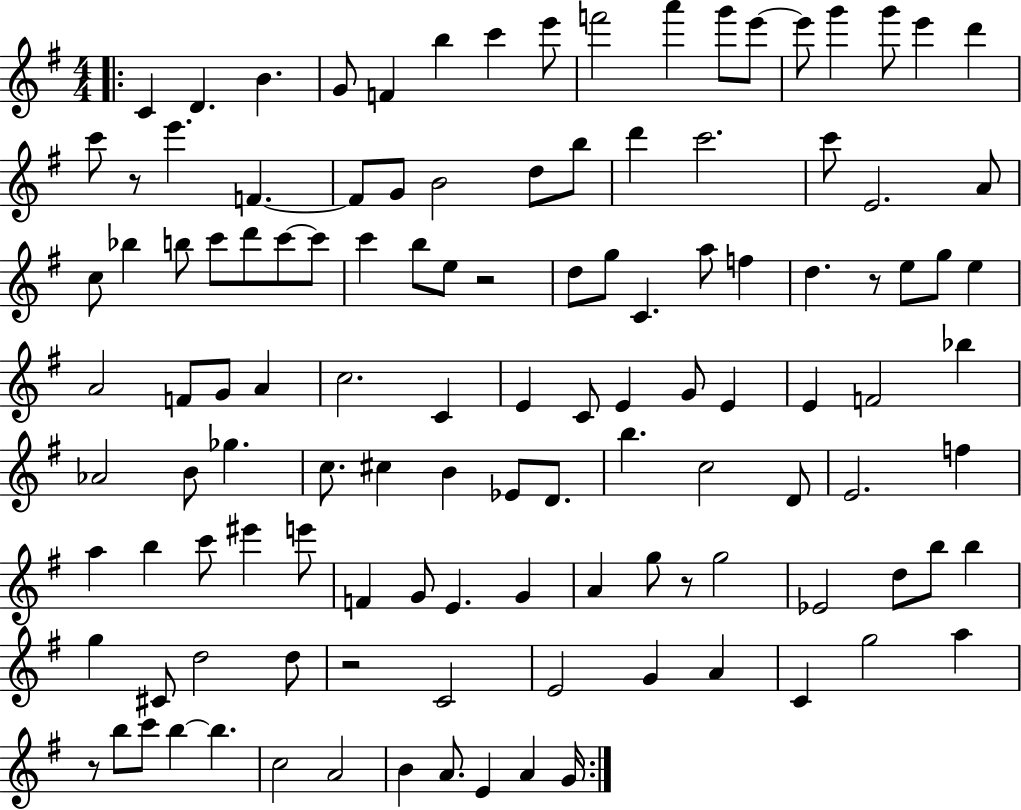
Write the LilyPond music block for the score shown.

{
  \clef treble
  \numericTimeSignature
  \time 4/4
  \key g \major
  \repeat volta 2 { \bar ".|:" c'4 d'4. b'4. | g'8 f'4 b''4 c'''4 e'''8 | f'''2 a'''4 g'''8 e'''8~ | e'''8 g'''4 g'''8 e'''4 d'''4 | \break c'''8 r8 e'''4. f'4.~ | f'8 g'8 b'2 d''8 b''8 | d'''4 c'''2. | c'''8 e'2. a'8 | \break c''8 bes''4 b''8 c'''8 d'''8 c'''8~ c'''8 | c'''4 b''8 e''8 r2 | d''8 g''8 c'4. a''8 f''4 | d''4. r8 e''8 g''8 e''4 | \break a'2 f'8 g'8 a'4 | c''2. c'4 | e'4 c'8 e'4 g'8 e'4 | e'4 f'2 bes''4 | \break aes'2 b'8 ges''4. | c''8. cis''4 b'4 ees'8 d'8. | b''4. c''2 d'8 | e'2. f''4 | \break a''4 b''4 c'''8 eis'''4 e'''8 | f'4 g'8 e'4. g'4 | a'4 g''8 r8 g''2 | ees'2 d''8 b''8 b''4 | \break g''4 cis'8 d''2 d''8 | r2 c'2 | e'2 g'4 a'4 | c'4 g''2 a''4 | \break r8 b''8 c'''8 b''4~ b''4. | c''2 a'2 | b'4 a'8. e'4 a'4 g'16 | }
}